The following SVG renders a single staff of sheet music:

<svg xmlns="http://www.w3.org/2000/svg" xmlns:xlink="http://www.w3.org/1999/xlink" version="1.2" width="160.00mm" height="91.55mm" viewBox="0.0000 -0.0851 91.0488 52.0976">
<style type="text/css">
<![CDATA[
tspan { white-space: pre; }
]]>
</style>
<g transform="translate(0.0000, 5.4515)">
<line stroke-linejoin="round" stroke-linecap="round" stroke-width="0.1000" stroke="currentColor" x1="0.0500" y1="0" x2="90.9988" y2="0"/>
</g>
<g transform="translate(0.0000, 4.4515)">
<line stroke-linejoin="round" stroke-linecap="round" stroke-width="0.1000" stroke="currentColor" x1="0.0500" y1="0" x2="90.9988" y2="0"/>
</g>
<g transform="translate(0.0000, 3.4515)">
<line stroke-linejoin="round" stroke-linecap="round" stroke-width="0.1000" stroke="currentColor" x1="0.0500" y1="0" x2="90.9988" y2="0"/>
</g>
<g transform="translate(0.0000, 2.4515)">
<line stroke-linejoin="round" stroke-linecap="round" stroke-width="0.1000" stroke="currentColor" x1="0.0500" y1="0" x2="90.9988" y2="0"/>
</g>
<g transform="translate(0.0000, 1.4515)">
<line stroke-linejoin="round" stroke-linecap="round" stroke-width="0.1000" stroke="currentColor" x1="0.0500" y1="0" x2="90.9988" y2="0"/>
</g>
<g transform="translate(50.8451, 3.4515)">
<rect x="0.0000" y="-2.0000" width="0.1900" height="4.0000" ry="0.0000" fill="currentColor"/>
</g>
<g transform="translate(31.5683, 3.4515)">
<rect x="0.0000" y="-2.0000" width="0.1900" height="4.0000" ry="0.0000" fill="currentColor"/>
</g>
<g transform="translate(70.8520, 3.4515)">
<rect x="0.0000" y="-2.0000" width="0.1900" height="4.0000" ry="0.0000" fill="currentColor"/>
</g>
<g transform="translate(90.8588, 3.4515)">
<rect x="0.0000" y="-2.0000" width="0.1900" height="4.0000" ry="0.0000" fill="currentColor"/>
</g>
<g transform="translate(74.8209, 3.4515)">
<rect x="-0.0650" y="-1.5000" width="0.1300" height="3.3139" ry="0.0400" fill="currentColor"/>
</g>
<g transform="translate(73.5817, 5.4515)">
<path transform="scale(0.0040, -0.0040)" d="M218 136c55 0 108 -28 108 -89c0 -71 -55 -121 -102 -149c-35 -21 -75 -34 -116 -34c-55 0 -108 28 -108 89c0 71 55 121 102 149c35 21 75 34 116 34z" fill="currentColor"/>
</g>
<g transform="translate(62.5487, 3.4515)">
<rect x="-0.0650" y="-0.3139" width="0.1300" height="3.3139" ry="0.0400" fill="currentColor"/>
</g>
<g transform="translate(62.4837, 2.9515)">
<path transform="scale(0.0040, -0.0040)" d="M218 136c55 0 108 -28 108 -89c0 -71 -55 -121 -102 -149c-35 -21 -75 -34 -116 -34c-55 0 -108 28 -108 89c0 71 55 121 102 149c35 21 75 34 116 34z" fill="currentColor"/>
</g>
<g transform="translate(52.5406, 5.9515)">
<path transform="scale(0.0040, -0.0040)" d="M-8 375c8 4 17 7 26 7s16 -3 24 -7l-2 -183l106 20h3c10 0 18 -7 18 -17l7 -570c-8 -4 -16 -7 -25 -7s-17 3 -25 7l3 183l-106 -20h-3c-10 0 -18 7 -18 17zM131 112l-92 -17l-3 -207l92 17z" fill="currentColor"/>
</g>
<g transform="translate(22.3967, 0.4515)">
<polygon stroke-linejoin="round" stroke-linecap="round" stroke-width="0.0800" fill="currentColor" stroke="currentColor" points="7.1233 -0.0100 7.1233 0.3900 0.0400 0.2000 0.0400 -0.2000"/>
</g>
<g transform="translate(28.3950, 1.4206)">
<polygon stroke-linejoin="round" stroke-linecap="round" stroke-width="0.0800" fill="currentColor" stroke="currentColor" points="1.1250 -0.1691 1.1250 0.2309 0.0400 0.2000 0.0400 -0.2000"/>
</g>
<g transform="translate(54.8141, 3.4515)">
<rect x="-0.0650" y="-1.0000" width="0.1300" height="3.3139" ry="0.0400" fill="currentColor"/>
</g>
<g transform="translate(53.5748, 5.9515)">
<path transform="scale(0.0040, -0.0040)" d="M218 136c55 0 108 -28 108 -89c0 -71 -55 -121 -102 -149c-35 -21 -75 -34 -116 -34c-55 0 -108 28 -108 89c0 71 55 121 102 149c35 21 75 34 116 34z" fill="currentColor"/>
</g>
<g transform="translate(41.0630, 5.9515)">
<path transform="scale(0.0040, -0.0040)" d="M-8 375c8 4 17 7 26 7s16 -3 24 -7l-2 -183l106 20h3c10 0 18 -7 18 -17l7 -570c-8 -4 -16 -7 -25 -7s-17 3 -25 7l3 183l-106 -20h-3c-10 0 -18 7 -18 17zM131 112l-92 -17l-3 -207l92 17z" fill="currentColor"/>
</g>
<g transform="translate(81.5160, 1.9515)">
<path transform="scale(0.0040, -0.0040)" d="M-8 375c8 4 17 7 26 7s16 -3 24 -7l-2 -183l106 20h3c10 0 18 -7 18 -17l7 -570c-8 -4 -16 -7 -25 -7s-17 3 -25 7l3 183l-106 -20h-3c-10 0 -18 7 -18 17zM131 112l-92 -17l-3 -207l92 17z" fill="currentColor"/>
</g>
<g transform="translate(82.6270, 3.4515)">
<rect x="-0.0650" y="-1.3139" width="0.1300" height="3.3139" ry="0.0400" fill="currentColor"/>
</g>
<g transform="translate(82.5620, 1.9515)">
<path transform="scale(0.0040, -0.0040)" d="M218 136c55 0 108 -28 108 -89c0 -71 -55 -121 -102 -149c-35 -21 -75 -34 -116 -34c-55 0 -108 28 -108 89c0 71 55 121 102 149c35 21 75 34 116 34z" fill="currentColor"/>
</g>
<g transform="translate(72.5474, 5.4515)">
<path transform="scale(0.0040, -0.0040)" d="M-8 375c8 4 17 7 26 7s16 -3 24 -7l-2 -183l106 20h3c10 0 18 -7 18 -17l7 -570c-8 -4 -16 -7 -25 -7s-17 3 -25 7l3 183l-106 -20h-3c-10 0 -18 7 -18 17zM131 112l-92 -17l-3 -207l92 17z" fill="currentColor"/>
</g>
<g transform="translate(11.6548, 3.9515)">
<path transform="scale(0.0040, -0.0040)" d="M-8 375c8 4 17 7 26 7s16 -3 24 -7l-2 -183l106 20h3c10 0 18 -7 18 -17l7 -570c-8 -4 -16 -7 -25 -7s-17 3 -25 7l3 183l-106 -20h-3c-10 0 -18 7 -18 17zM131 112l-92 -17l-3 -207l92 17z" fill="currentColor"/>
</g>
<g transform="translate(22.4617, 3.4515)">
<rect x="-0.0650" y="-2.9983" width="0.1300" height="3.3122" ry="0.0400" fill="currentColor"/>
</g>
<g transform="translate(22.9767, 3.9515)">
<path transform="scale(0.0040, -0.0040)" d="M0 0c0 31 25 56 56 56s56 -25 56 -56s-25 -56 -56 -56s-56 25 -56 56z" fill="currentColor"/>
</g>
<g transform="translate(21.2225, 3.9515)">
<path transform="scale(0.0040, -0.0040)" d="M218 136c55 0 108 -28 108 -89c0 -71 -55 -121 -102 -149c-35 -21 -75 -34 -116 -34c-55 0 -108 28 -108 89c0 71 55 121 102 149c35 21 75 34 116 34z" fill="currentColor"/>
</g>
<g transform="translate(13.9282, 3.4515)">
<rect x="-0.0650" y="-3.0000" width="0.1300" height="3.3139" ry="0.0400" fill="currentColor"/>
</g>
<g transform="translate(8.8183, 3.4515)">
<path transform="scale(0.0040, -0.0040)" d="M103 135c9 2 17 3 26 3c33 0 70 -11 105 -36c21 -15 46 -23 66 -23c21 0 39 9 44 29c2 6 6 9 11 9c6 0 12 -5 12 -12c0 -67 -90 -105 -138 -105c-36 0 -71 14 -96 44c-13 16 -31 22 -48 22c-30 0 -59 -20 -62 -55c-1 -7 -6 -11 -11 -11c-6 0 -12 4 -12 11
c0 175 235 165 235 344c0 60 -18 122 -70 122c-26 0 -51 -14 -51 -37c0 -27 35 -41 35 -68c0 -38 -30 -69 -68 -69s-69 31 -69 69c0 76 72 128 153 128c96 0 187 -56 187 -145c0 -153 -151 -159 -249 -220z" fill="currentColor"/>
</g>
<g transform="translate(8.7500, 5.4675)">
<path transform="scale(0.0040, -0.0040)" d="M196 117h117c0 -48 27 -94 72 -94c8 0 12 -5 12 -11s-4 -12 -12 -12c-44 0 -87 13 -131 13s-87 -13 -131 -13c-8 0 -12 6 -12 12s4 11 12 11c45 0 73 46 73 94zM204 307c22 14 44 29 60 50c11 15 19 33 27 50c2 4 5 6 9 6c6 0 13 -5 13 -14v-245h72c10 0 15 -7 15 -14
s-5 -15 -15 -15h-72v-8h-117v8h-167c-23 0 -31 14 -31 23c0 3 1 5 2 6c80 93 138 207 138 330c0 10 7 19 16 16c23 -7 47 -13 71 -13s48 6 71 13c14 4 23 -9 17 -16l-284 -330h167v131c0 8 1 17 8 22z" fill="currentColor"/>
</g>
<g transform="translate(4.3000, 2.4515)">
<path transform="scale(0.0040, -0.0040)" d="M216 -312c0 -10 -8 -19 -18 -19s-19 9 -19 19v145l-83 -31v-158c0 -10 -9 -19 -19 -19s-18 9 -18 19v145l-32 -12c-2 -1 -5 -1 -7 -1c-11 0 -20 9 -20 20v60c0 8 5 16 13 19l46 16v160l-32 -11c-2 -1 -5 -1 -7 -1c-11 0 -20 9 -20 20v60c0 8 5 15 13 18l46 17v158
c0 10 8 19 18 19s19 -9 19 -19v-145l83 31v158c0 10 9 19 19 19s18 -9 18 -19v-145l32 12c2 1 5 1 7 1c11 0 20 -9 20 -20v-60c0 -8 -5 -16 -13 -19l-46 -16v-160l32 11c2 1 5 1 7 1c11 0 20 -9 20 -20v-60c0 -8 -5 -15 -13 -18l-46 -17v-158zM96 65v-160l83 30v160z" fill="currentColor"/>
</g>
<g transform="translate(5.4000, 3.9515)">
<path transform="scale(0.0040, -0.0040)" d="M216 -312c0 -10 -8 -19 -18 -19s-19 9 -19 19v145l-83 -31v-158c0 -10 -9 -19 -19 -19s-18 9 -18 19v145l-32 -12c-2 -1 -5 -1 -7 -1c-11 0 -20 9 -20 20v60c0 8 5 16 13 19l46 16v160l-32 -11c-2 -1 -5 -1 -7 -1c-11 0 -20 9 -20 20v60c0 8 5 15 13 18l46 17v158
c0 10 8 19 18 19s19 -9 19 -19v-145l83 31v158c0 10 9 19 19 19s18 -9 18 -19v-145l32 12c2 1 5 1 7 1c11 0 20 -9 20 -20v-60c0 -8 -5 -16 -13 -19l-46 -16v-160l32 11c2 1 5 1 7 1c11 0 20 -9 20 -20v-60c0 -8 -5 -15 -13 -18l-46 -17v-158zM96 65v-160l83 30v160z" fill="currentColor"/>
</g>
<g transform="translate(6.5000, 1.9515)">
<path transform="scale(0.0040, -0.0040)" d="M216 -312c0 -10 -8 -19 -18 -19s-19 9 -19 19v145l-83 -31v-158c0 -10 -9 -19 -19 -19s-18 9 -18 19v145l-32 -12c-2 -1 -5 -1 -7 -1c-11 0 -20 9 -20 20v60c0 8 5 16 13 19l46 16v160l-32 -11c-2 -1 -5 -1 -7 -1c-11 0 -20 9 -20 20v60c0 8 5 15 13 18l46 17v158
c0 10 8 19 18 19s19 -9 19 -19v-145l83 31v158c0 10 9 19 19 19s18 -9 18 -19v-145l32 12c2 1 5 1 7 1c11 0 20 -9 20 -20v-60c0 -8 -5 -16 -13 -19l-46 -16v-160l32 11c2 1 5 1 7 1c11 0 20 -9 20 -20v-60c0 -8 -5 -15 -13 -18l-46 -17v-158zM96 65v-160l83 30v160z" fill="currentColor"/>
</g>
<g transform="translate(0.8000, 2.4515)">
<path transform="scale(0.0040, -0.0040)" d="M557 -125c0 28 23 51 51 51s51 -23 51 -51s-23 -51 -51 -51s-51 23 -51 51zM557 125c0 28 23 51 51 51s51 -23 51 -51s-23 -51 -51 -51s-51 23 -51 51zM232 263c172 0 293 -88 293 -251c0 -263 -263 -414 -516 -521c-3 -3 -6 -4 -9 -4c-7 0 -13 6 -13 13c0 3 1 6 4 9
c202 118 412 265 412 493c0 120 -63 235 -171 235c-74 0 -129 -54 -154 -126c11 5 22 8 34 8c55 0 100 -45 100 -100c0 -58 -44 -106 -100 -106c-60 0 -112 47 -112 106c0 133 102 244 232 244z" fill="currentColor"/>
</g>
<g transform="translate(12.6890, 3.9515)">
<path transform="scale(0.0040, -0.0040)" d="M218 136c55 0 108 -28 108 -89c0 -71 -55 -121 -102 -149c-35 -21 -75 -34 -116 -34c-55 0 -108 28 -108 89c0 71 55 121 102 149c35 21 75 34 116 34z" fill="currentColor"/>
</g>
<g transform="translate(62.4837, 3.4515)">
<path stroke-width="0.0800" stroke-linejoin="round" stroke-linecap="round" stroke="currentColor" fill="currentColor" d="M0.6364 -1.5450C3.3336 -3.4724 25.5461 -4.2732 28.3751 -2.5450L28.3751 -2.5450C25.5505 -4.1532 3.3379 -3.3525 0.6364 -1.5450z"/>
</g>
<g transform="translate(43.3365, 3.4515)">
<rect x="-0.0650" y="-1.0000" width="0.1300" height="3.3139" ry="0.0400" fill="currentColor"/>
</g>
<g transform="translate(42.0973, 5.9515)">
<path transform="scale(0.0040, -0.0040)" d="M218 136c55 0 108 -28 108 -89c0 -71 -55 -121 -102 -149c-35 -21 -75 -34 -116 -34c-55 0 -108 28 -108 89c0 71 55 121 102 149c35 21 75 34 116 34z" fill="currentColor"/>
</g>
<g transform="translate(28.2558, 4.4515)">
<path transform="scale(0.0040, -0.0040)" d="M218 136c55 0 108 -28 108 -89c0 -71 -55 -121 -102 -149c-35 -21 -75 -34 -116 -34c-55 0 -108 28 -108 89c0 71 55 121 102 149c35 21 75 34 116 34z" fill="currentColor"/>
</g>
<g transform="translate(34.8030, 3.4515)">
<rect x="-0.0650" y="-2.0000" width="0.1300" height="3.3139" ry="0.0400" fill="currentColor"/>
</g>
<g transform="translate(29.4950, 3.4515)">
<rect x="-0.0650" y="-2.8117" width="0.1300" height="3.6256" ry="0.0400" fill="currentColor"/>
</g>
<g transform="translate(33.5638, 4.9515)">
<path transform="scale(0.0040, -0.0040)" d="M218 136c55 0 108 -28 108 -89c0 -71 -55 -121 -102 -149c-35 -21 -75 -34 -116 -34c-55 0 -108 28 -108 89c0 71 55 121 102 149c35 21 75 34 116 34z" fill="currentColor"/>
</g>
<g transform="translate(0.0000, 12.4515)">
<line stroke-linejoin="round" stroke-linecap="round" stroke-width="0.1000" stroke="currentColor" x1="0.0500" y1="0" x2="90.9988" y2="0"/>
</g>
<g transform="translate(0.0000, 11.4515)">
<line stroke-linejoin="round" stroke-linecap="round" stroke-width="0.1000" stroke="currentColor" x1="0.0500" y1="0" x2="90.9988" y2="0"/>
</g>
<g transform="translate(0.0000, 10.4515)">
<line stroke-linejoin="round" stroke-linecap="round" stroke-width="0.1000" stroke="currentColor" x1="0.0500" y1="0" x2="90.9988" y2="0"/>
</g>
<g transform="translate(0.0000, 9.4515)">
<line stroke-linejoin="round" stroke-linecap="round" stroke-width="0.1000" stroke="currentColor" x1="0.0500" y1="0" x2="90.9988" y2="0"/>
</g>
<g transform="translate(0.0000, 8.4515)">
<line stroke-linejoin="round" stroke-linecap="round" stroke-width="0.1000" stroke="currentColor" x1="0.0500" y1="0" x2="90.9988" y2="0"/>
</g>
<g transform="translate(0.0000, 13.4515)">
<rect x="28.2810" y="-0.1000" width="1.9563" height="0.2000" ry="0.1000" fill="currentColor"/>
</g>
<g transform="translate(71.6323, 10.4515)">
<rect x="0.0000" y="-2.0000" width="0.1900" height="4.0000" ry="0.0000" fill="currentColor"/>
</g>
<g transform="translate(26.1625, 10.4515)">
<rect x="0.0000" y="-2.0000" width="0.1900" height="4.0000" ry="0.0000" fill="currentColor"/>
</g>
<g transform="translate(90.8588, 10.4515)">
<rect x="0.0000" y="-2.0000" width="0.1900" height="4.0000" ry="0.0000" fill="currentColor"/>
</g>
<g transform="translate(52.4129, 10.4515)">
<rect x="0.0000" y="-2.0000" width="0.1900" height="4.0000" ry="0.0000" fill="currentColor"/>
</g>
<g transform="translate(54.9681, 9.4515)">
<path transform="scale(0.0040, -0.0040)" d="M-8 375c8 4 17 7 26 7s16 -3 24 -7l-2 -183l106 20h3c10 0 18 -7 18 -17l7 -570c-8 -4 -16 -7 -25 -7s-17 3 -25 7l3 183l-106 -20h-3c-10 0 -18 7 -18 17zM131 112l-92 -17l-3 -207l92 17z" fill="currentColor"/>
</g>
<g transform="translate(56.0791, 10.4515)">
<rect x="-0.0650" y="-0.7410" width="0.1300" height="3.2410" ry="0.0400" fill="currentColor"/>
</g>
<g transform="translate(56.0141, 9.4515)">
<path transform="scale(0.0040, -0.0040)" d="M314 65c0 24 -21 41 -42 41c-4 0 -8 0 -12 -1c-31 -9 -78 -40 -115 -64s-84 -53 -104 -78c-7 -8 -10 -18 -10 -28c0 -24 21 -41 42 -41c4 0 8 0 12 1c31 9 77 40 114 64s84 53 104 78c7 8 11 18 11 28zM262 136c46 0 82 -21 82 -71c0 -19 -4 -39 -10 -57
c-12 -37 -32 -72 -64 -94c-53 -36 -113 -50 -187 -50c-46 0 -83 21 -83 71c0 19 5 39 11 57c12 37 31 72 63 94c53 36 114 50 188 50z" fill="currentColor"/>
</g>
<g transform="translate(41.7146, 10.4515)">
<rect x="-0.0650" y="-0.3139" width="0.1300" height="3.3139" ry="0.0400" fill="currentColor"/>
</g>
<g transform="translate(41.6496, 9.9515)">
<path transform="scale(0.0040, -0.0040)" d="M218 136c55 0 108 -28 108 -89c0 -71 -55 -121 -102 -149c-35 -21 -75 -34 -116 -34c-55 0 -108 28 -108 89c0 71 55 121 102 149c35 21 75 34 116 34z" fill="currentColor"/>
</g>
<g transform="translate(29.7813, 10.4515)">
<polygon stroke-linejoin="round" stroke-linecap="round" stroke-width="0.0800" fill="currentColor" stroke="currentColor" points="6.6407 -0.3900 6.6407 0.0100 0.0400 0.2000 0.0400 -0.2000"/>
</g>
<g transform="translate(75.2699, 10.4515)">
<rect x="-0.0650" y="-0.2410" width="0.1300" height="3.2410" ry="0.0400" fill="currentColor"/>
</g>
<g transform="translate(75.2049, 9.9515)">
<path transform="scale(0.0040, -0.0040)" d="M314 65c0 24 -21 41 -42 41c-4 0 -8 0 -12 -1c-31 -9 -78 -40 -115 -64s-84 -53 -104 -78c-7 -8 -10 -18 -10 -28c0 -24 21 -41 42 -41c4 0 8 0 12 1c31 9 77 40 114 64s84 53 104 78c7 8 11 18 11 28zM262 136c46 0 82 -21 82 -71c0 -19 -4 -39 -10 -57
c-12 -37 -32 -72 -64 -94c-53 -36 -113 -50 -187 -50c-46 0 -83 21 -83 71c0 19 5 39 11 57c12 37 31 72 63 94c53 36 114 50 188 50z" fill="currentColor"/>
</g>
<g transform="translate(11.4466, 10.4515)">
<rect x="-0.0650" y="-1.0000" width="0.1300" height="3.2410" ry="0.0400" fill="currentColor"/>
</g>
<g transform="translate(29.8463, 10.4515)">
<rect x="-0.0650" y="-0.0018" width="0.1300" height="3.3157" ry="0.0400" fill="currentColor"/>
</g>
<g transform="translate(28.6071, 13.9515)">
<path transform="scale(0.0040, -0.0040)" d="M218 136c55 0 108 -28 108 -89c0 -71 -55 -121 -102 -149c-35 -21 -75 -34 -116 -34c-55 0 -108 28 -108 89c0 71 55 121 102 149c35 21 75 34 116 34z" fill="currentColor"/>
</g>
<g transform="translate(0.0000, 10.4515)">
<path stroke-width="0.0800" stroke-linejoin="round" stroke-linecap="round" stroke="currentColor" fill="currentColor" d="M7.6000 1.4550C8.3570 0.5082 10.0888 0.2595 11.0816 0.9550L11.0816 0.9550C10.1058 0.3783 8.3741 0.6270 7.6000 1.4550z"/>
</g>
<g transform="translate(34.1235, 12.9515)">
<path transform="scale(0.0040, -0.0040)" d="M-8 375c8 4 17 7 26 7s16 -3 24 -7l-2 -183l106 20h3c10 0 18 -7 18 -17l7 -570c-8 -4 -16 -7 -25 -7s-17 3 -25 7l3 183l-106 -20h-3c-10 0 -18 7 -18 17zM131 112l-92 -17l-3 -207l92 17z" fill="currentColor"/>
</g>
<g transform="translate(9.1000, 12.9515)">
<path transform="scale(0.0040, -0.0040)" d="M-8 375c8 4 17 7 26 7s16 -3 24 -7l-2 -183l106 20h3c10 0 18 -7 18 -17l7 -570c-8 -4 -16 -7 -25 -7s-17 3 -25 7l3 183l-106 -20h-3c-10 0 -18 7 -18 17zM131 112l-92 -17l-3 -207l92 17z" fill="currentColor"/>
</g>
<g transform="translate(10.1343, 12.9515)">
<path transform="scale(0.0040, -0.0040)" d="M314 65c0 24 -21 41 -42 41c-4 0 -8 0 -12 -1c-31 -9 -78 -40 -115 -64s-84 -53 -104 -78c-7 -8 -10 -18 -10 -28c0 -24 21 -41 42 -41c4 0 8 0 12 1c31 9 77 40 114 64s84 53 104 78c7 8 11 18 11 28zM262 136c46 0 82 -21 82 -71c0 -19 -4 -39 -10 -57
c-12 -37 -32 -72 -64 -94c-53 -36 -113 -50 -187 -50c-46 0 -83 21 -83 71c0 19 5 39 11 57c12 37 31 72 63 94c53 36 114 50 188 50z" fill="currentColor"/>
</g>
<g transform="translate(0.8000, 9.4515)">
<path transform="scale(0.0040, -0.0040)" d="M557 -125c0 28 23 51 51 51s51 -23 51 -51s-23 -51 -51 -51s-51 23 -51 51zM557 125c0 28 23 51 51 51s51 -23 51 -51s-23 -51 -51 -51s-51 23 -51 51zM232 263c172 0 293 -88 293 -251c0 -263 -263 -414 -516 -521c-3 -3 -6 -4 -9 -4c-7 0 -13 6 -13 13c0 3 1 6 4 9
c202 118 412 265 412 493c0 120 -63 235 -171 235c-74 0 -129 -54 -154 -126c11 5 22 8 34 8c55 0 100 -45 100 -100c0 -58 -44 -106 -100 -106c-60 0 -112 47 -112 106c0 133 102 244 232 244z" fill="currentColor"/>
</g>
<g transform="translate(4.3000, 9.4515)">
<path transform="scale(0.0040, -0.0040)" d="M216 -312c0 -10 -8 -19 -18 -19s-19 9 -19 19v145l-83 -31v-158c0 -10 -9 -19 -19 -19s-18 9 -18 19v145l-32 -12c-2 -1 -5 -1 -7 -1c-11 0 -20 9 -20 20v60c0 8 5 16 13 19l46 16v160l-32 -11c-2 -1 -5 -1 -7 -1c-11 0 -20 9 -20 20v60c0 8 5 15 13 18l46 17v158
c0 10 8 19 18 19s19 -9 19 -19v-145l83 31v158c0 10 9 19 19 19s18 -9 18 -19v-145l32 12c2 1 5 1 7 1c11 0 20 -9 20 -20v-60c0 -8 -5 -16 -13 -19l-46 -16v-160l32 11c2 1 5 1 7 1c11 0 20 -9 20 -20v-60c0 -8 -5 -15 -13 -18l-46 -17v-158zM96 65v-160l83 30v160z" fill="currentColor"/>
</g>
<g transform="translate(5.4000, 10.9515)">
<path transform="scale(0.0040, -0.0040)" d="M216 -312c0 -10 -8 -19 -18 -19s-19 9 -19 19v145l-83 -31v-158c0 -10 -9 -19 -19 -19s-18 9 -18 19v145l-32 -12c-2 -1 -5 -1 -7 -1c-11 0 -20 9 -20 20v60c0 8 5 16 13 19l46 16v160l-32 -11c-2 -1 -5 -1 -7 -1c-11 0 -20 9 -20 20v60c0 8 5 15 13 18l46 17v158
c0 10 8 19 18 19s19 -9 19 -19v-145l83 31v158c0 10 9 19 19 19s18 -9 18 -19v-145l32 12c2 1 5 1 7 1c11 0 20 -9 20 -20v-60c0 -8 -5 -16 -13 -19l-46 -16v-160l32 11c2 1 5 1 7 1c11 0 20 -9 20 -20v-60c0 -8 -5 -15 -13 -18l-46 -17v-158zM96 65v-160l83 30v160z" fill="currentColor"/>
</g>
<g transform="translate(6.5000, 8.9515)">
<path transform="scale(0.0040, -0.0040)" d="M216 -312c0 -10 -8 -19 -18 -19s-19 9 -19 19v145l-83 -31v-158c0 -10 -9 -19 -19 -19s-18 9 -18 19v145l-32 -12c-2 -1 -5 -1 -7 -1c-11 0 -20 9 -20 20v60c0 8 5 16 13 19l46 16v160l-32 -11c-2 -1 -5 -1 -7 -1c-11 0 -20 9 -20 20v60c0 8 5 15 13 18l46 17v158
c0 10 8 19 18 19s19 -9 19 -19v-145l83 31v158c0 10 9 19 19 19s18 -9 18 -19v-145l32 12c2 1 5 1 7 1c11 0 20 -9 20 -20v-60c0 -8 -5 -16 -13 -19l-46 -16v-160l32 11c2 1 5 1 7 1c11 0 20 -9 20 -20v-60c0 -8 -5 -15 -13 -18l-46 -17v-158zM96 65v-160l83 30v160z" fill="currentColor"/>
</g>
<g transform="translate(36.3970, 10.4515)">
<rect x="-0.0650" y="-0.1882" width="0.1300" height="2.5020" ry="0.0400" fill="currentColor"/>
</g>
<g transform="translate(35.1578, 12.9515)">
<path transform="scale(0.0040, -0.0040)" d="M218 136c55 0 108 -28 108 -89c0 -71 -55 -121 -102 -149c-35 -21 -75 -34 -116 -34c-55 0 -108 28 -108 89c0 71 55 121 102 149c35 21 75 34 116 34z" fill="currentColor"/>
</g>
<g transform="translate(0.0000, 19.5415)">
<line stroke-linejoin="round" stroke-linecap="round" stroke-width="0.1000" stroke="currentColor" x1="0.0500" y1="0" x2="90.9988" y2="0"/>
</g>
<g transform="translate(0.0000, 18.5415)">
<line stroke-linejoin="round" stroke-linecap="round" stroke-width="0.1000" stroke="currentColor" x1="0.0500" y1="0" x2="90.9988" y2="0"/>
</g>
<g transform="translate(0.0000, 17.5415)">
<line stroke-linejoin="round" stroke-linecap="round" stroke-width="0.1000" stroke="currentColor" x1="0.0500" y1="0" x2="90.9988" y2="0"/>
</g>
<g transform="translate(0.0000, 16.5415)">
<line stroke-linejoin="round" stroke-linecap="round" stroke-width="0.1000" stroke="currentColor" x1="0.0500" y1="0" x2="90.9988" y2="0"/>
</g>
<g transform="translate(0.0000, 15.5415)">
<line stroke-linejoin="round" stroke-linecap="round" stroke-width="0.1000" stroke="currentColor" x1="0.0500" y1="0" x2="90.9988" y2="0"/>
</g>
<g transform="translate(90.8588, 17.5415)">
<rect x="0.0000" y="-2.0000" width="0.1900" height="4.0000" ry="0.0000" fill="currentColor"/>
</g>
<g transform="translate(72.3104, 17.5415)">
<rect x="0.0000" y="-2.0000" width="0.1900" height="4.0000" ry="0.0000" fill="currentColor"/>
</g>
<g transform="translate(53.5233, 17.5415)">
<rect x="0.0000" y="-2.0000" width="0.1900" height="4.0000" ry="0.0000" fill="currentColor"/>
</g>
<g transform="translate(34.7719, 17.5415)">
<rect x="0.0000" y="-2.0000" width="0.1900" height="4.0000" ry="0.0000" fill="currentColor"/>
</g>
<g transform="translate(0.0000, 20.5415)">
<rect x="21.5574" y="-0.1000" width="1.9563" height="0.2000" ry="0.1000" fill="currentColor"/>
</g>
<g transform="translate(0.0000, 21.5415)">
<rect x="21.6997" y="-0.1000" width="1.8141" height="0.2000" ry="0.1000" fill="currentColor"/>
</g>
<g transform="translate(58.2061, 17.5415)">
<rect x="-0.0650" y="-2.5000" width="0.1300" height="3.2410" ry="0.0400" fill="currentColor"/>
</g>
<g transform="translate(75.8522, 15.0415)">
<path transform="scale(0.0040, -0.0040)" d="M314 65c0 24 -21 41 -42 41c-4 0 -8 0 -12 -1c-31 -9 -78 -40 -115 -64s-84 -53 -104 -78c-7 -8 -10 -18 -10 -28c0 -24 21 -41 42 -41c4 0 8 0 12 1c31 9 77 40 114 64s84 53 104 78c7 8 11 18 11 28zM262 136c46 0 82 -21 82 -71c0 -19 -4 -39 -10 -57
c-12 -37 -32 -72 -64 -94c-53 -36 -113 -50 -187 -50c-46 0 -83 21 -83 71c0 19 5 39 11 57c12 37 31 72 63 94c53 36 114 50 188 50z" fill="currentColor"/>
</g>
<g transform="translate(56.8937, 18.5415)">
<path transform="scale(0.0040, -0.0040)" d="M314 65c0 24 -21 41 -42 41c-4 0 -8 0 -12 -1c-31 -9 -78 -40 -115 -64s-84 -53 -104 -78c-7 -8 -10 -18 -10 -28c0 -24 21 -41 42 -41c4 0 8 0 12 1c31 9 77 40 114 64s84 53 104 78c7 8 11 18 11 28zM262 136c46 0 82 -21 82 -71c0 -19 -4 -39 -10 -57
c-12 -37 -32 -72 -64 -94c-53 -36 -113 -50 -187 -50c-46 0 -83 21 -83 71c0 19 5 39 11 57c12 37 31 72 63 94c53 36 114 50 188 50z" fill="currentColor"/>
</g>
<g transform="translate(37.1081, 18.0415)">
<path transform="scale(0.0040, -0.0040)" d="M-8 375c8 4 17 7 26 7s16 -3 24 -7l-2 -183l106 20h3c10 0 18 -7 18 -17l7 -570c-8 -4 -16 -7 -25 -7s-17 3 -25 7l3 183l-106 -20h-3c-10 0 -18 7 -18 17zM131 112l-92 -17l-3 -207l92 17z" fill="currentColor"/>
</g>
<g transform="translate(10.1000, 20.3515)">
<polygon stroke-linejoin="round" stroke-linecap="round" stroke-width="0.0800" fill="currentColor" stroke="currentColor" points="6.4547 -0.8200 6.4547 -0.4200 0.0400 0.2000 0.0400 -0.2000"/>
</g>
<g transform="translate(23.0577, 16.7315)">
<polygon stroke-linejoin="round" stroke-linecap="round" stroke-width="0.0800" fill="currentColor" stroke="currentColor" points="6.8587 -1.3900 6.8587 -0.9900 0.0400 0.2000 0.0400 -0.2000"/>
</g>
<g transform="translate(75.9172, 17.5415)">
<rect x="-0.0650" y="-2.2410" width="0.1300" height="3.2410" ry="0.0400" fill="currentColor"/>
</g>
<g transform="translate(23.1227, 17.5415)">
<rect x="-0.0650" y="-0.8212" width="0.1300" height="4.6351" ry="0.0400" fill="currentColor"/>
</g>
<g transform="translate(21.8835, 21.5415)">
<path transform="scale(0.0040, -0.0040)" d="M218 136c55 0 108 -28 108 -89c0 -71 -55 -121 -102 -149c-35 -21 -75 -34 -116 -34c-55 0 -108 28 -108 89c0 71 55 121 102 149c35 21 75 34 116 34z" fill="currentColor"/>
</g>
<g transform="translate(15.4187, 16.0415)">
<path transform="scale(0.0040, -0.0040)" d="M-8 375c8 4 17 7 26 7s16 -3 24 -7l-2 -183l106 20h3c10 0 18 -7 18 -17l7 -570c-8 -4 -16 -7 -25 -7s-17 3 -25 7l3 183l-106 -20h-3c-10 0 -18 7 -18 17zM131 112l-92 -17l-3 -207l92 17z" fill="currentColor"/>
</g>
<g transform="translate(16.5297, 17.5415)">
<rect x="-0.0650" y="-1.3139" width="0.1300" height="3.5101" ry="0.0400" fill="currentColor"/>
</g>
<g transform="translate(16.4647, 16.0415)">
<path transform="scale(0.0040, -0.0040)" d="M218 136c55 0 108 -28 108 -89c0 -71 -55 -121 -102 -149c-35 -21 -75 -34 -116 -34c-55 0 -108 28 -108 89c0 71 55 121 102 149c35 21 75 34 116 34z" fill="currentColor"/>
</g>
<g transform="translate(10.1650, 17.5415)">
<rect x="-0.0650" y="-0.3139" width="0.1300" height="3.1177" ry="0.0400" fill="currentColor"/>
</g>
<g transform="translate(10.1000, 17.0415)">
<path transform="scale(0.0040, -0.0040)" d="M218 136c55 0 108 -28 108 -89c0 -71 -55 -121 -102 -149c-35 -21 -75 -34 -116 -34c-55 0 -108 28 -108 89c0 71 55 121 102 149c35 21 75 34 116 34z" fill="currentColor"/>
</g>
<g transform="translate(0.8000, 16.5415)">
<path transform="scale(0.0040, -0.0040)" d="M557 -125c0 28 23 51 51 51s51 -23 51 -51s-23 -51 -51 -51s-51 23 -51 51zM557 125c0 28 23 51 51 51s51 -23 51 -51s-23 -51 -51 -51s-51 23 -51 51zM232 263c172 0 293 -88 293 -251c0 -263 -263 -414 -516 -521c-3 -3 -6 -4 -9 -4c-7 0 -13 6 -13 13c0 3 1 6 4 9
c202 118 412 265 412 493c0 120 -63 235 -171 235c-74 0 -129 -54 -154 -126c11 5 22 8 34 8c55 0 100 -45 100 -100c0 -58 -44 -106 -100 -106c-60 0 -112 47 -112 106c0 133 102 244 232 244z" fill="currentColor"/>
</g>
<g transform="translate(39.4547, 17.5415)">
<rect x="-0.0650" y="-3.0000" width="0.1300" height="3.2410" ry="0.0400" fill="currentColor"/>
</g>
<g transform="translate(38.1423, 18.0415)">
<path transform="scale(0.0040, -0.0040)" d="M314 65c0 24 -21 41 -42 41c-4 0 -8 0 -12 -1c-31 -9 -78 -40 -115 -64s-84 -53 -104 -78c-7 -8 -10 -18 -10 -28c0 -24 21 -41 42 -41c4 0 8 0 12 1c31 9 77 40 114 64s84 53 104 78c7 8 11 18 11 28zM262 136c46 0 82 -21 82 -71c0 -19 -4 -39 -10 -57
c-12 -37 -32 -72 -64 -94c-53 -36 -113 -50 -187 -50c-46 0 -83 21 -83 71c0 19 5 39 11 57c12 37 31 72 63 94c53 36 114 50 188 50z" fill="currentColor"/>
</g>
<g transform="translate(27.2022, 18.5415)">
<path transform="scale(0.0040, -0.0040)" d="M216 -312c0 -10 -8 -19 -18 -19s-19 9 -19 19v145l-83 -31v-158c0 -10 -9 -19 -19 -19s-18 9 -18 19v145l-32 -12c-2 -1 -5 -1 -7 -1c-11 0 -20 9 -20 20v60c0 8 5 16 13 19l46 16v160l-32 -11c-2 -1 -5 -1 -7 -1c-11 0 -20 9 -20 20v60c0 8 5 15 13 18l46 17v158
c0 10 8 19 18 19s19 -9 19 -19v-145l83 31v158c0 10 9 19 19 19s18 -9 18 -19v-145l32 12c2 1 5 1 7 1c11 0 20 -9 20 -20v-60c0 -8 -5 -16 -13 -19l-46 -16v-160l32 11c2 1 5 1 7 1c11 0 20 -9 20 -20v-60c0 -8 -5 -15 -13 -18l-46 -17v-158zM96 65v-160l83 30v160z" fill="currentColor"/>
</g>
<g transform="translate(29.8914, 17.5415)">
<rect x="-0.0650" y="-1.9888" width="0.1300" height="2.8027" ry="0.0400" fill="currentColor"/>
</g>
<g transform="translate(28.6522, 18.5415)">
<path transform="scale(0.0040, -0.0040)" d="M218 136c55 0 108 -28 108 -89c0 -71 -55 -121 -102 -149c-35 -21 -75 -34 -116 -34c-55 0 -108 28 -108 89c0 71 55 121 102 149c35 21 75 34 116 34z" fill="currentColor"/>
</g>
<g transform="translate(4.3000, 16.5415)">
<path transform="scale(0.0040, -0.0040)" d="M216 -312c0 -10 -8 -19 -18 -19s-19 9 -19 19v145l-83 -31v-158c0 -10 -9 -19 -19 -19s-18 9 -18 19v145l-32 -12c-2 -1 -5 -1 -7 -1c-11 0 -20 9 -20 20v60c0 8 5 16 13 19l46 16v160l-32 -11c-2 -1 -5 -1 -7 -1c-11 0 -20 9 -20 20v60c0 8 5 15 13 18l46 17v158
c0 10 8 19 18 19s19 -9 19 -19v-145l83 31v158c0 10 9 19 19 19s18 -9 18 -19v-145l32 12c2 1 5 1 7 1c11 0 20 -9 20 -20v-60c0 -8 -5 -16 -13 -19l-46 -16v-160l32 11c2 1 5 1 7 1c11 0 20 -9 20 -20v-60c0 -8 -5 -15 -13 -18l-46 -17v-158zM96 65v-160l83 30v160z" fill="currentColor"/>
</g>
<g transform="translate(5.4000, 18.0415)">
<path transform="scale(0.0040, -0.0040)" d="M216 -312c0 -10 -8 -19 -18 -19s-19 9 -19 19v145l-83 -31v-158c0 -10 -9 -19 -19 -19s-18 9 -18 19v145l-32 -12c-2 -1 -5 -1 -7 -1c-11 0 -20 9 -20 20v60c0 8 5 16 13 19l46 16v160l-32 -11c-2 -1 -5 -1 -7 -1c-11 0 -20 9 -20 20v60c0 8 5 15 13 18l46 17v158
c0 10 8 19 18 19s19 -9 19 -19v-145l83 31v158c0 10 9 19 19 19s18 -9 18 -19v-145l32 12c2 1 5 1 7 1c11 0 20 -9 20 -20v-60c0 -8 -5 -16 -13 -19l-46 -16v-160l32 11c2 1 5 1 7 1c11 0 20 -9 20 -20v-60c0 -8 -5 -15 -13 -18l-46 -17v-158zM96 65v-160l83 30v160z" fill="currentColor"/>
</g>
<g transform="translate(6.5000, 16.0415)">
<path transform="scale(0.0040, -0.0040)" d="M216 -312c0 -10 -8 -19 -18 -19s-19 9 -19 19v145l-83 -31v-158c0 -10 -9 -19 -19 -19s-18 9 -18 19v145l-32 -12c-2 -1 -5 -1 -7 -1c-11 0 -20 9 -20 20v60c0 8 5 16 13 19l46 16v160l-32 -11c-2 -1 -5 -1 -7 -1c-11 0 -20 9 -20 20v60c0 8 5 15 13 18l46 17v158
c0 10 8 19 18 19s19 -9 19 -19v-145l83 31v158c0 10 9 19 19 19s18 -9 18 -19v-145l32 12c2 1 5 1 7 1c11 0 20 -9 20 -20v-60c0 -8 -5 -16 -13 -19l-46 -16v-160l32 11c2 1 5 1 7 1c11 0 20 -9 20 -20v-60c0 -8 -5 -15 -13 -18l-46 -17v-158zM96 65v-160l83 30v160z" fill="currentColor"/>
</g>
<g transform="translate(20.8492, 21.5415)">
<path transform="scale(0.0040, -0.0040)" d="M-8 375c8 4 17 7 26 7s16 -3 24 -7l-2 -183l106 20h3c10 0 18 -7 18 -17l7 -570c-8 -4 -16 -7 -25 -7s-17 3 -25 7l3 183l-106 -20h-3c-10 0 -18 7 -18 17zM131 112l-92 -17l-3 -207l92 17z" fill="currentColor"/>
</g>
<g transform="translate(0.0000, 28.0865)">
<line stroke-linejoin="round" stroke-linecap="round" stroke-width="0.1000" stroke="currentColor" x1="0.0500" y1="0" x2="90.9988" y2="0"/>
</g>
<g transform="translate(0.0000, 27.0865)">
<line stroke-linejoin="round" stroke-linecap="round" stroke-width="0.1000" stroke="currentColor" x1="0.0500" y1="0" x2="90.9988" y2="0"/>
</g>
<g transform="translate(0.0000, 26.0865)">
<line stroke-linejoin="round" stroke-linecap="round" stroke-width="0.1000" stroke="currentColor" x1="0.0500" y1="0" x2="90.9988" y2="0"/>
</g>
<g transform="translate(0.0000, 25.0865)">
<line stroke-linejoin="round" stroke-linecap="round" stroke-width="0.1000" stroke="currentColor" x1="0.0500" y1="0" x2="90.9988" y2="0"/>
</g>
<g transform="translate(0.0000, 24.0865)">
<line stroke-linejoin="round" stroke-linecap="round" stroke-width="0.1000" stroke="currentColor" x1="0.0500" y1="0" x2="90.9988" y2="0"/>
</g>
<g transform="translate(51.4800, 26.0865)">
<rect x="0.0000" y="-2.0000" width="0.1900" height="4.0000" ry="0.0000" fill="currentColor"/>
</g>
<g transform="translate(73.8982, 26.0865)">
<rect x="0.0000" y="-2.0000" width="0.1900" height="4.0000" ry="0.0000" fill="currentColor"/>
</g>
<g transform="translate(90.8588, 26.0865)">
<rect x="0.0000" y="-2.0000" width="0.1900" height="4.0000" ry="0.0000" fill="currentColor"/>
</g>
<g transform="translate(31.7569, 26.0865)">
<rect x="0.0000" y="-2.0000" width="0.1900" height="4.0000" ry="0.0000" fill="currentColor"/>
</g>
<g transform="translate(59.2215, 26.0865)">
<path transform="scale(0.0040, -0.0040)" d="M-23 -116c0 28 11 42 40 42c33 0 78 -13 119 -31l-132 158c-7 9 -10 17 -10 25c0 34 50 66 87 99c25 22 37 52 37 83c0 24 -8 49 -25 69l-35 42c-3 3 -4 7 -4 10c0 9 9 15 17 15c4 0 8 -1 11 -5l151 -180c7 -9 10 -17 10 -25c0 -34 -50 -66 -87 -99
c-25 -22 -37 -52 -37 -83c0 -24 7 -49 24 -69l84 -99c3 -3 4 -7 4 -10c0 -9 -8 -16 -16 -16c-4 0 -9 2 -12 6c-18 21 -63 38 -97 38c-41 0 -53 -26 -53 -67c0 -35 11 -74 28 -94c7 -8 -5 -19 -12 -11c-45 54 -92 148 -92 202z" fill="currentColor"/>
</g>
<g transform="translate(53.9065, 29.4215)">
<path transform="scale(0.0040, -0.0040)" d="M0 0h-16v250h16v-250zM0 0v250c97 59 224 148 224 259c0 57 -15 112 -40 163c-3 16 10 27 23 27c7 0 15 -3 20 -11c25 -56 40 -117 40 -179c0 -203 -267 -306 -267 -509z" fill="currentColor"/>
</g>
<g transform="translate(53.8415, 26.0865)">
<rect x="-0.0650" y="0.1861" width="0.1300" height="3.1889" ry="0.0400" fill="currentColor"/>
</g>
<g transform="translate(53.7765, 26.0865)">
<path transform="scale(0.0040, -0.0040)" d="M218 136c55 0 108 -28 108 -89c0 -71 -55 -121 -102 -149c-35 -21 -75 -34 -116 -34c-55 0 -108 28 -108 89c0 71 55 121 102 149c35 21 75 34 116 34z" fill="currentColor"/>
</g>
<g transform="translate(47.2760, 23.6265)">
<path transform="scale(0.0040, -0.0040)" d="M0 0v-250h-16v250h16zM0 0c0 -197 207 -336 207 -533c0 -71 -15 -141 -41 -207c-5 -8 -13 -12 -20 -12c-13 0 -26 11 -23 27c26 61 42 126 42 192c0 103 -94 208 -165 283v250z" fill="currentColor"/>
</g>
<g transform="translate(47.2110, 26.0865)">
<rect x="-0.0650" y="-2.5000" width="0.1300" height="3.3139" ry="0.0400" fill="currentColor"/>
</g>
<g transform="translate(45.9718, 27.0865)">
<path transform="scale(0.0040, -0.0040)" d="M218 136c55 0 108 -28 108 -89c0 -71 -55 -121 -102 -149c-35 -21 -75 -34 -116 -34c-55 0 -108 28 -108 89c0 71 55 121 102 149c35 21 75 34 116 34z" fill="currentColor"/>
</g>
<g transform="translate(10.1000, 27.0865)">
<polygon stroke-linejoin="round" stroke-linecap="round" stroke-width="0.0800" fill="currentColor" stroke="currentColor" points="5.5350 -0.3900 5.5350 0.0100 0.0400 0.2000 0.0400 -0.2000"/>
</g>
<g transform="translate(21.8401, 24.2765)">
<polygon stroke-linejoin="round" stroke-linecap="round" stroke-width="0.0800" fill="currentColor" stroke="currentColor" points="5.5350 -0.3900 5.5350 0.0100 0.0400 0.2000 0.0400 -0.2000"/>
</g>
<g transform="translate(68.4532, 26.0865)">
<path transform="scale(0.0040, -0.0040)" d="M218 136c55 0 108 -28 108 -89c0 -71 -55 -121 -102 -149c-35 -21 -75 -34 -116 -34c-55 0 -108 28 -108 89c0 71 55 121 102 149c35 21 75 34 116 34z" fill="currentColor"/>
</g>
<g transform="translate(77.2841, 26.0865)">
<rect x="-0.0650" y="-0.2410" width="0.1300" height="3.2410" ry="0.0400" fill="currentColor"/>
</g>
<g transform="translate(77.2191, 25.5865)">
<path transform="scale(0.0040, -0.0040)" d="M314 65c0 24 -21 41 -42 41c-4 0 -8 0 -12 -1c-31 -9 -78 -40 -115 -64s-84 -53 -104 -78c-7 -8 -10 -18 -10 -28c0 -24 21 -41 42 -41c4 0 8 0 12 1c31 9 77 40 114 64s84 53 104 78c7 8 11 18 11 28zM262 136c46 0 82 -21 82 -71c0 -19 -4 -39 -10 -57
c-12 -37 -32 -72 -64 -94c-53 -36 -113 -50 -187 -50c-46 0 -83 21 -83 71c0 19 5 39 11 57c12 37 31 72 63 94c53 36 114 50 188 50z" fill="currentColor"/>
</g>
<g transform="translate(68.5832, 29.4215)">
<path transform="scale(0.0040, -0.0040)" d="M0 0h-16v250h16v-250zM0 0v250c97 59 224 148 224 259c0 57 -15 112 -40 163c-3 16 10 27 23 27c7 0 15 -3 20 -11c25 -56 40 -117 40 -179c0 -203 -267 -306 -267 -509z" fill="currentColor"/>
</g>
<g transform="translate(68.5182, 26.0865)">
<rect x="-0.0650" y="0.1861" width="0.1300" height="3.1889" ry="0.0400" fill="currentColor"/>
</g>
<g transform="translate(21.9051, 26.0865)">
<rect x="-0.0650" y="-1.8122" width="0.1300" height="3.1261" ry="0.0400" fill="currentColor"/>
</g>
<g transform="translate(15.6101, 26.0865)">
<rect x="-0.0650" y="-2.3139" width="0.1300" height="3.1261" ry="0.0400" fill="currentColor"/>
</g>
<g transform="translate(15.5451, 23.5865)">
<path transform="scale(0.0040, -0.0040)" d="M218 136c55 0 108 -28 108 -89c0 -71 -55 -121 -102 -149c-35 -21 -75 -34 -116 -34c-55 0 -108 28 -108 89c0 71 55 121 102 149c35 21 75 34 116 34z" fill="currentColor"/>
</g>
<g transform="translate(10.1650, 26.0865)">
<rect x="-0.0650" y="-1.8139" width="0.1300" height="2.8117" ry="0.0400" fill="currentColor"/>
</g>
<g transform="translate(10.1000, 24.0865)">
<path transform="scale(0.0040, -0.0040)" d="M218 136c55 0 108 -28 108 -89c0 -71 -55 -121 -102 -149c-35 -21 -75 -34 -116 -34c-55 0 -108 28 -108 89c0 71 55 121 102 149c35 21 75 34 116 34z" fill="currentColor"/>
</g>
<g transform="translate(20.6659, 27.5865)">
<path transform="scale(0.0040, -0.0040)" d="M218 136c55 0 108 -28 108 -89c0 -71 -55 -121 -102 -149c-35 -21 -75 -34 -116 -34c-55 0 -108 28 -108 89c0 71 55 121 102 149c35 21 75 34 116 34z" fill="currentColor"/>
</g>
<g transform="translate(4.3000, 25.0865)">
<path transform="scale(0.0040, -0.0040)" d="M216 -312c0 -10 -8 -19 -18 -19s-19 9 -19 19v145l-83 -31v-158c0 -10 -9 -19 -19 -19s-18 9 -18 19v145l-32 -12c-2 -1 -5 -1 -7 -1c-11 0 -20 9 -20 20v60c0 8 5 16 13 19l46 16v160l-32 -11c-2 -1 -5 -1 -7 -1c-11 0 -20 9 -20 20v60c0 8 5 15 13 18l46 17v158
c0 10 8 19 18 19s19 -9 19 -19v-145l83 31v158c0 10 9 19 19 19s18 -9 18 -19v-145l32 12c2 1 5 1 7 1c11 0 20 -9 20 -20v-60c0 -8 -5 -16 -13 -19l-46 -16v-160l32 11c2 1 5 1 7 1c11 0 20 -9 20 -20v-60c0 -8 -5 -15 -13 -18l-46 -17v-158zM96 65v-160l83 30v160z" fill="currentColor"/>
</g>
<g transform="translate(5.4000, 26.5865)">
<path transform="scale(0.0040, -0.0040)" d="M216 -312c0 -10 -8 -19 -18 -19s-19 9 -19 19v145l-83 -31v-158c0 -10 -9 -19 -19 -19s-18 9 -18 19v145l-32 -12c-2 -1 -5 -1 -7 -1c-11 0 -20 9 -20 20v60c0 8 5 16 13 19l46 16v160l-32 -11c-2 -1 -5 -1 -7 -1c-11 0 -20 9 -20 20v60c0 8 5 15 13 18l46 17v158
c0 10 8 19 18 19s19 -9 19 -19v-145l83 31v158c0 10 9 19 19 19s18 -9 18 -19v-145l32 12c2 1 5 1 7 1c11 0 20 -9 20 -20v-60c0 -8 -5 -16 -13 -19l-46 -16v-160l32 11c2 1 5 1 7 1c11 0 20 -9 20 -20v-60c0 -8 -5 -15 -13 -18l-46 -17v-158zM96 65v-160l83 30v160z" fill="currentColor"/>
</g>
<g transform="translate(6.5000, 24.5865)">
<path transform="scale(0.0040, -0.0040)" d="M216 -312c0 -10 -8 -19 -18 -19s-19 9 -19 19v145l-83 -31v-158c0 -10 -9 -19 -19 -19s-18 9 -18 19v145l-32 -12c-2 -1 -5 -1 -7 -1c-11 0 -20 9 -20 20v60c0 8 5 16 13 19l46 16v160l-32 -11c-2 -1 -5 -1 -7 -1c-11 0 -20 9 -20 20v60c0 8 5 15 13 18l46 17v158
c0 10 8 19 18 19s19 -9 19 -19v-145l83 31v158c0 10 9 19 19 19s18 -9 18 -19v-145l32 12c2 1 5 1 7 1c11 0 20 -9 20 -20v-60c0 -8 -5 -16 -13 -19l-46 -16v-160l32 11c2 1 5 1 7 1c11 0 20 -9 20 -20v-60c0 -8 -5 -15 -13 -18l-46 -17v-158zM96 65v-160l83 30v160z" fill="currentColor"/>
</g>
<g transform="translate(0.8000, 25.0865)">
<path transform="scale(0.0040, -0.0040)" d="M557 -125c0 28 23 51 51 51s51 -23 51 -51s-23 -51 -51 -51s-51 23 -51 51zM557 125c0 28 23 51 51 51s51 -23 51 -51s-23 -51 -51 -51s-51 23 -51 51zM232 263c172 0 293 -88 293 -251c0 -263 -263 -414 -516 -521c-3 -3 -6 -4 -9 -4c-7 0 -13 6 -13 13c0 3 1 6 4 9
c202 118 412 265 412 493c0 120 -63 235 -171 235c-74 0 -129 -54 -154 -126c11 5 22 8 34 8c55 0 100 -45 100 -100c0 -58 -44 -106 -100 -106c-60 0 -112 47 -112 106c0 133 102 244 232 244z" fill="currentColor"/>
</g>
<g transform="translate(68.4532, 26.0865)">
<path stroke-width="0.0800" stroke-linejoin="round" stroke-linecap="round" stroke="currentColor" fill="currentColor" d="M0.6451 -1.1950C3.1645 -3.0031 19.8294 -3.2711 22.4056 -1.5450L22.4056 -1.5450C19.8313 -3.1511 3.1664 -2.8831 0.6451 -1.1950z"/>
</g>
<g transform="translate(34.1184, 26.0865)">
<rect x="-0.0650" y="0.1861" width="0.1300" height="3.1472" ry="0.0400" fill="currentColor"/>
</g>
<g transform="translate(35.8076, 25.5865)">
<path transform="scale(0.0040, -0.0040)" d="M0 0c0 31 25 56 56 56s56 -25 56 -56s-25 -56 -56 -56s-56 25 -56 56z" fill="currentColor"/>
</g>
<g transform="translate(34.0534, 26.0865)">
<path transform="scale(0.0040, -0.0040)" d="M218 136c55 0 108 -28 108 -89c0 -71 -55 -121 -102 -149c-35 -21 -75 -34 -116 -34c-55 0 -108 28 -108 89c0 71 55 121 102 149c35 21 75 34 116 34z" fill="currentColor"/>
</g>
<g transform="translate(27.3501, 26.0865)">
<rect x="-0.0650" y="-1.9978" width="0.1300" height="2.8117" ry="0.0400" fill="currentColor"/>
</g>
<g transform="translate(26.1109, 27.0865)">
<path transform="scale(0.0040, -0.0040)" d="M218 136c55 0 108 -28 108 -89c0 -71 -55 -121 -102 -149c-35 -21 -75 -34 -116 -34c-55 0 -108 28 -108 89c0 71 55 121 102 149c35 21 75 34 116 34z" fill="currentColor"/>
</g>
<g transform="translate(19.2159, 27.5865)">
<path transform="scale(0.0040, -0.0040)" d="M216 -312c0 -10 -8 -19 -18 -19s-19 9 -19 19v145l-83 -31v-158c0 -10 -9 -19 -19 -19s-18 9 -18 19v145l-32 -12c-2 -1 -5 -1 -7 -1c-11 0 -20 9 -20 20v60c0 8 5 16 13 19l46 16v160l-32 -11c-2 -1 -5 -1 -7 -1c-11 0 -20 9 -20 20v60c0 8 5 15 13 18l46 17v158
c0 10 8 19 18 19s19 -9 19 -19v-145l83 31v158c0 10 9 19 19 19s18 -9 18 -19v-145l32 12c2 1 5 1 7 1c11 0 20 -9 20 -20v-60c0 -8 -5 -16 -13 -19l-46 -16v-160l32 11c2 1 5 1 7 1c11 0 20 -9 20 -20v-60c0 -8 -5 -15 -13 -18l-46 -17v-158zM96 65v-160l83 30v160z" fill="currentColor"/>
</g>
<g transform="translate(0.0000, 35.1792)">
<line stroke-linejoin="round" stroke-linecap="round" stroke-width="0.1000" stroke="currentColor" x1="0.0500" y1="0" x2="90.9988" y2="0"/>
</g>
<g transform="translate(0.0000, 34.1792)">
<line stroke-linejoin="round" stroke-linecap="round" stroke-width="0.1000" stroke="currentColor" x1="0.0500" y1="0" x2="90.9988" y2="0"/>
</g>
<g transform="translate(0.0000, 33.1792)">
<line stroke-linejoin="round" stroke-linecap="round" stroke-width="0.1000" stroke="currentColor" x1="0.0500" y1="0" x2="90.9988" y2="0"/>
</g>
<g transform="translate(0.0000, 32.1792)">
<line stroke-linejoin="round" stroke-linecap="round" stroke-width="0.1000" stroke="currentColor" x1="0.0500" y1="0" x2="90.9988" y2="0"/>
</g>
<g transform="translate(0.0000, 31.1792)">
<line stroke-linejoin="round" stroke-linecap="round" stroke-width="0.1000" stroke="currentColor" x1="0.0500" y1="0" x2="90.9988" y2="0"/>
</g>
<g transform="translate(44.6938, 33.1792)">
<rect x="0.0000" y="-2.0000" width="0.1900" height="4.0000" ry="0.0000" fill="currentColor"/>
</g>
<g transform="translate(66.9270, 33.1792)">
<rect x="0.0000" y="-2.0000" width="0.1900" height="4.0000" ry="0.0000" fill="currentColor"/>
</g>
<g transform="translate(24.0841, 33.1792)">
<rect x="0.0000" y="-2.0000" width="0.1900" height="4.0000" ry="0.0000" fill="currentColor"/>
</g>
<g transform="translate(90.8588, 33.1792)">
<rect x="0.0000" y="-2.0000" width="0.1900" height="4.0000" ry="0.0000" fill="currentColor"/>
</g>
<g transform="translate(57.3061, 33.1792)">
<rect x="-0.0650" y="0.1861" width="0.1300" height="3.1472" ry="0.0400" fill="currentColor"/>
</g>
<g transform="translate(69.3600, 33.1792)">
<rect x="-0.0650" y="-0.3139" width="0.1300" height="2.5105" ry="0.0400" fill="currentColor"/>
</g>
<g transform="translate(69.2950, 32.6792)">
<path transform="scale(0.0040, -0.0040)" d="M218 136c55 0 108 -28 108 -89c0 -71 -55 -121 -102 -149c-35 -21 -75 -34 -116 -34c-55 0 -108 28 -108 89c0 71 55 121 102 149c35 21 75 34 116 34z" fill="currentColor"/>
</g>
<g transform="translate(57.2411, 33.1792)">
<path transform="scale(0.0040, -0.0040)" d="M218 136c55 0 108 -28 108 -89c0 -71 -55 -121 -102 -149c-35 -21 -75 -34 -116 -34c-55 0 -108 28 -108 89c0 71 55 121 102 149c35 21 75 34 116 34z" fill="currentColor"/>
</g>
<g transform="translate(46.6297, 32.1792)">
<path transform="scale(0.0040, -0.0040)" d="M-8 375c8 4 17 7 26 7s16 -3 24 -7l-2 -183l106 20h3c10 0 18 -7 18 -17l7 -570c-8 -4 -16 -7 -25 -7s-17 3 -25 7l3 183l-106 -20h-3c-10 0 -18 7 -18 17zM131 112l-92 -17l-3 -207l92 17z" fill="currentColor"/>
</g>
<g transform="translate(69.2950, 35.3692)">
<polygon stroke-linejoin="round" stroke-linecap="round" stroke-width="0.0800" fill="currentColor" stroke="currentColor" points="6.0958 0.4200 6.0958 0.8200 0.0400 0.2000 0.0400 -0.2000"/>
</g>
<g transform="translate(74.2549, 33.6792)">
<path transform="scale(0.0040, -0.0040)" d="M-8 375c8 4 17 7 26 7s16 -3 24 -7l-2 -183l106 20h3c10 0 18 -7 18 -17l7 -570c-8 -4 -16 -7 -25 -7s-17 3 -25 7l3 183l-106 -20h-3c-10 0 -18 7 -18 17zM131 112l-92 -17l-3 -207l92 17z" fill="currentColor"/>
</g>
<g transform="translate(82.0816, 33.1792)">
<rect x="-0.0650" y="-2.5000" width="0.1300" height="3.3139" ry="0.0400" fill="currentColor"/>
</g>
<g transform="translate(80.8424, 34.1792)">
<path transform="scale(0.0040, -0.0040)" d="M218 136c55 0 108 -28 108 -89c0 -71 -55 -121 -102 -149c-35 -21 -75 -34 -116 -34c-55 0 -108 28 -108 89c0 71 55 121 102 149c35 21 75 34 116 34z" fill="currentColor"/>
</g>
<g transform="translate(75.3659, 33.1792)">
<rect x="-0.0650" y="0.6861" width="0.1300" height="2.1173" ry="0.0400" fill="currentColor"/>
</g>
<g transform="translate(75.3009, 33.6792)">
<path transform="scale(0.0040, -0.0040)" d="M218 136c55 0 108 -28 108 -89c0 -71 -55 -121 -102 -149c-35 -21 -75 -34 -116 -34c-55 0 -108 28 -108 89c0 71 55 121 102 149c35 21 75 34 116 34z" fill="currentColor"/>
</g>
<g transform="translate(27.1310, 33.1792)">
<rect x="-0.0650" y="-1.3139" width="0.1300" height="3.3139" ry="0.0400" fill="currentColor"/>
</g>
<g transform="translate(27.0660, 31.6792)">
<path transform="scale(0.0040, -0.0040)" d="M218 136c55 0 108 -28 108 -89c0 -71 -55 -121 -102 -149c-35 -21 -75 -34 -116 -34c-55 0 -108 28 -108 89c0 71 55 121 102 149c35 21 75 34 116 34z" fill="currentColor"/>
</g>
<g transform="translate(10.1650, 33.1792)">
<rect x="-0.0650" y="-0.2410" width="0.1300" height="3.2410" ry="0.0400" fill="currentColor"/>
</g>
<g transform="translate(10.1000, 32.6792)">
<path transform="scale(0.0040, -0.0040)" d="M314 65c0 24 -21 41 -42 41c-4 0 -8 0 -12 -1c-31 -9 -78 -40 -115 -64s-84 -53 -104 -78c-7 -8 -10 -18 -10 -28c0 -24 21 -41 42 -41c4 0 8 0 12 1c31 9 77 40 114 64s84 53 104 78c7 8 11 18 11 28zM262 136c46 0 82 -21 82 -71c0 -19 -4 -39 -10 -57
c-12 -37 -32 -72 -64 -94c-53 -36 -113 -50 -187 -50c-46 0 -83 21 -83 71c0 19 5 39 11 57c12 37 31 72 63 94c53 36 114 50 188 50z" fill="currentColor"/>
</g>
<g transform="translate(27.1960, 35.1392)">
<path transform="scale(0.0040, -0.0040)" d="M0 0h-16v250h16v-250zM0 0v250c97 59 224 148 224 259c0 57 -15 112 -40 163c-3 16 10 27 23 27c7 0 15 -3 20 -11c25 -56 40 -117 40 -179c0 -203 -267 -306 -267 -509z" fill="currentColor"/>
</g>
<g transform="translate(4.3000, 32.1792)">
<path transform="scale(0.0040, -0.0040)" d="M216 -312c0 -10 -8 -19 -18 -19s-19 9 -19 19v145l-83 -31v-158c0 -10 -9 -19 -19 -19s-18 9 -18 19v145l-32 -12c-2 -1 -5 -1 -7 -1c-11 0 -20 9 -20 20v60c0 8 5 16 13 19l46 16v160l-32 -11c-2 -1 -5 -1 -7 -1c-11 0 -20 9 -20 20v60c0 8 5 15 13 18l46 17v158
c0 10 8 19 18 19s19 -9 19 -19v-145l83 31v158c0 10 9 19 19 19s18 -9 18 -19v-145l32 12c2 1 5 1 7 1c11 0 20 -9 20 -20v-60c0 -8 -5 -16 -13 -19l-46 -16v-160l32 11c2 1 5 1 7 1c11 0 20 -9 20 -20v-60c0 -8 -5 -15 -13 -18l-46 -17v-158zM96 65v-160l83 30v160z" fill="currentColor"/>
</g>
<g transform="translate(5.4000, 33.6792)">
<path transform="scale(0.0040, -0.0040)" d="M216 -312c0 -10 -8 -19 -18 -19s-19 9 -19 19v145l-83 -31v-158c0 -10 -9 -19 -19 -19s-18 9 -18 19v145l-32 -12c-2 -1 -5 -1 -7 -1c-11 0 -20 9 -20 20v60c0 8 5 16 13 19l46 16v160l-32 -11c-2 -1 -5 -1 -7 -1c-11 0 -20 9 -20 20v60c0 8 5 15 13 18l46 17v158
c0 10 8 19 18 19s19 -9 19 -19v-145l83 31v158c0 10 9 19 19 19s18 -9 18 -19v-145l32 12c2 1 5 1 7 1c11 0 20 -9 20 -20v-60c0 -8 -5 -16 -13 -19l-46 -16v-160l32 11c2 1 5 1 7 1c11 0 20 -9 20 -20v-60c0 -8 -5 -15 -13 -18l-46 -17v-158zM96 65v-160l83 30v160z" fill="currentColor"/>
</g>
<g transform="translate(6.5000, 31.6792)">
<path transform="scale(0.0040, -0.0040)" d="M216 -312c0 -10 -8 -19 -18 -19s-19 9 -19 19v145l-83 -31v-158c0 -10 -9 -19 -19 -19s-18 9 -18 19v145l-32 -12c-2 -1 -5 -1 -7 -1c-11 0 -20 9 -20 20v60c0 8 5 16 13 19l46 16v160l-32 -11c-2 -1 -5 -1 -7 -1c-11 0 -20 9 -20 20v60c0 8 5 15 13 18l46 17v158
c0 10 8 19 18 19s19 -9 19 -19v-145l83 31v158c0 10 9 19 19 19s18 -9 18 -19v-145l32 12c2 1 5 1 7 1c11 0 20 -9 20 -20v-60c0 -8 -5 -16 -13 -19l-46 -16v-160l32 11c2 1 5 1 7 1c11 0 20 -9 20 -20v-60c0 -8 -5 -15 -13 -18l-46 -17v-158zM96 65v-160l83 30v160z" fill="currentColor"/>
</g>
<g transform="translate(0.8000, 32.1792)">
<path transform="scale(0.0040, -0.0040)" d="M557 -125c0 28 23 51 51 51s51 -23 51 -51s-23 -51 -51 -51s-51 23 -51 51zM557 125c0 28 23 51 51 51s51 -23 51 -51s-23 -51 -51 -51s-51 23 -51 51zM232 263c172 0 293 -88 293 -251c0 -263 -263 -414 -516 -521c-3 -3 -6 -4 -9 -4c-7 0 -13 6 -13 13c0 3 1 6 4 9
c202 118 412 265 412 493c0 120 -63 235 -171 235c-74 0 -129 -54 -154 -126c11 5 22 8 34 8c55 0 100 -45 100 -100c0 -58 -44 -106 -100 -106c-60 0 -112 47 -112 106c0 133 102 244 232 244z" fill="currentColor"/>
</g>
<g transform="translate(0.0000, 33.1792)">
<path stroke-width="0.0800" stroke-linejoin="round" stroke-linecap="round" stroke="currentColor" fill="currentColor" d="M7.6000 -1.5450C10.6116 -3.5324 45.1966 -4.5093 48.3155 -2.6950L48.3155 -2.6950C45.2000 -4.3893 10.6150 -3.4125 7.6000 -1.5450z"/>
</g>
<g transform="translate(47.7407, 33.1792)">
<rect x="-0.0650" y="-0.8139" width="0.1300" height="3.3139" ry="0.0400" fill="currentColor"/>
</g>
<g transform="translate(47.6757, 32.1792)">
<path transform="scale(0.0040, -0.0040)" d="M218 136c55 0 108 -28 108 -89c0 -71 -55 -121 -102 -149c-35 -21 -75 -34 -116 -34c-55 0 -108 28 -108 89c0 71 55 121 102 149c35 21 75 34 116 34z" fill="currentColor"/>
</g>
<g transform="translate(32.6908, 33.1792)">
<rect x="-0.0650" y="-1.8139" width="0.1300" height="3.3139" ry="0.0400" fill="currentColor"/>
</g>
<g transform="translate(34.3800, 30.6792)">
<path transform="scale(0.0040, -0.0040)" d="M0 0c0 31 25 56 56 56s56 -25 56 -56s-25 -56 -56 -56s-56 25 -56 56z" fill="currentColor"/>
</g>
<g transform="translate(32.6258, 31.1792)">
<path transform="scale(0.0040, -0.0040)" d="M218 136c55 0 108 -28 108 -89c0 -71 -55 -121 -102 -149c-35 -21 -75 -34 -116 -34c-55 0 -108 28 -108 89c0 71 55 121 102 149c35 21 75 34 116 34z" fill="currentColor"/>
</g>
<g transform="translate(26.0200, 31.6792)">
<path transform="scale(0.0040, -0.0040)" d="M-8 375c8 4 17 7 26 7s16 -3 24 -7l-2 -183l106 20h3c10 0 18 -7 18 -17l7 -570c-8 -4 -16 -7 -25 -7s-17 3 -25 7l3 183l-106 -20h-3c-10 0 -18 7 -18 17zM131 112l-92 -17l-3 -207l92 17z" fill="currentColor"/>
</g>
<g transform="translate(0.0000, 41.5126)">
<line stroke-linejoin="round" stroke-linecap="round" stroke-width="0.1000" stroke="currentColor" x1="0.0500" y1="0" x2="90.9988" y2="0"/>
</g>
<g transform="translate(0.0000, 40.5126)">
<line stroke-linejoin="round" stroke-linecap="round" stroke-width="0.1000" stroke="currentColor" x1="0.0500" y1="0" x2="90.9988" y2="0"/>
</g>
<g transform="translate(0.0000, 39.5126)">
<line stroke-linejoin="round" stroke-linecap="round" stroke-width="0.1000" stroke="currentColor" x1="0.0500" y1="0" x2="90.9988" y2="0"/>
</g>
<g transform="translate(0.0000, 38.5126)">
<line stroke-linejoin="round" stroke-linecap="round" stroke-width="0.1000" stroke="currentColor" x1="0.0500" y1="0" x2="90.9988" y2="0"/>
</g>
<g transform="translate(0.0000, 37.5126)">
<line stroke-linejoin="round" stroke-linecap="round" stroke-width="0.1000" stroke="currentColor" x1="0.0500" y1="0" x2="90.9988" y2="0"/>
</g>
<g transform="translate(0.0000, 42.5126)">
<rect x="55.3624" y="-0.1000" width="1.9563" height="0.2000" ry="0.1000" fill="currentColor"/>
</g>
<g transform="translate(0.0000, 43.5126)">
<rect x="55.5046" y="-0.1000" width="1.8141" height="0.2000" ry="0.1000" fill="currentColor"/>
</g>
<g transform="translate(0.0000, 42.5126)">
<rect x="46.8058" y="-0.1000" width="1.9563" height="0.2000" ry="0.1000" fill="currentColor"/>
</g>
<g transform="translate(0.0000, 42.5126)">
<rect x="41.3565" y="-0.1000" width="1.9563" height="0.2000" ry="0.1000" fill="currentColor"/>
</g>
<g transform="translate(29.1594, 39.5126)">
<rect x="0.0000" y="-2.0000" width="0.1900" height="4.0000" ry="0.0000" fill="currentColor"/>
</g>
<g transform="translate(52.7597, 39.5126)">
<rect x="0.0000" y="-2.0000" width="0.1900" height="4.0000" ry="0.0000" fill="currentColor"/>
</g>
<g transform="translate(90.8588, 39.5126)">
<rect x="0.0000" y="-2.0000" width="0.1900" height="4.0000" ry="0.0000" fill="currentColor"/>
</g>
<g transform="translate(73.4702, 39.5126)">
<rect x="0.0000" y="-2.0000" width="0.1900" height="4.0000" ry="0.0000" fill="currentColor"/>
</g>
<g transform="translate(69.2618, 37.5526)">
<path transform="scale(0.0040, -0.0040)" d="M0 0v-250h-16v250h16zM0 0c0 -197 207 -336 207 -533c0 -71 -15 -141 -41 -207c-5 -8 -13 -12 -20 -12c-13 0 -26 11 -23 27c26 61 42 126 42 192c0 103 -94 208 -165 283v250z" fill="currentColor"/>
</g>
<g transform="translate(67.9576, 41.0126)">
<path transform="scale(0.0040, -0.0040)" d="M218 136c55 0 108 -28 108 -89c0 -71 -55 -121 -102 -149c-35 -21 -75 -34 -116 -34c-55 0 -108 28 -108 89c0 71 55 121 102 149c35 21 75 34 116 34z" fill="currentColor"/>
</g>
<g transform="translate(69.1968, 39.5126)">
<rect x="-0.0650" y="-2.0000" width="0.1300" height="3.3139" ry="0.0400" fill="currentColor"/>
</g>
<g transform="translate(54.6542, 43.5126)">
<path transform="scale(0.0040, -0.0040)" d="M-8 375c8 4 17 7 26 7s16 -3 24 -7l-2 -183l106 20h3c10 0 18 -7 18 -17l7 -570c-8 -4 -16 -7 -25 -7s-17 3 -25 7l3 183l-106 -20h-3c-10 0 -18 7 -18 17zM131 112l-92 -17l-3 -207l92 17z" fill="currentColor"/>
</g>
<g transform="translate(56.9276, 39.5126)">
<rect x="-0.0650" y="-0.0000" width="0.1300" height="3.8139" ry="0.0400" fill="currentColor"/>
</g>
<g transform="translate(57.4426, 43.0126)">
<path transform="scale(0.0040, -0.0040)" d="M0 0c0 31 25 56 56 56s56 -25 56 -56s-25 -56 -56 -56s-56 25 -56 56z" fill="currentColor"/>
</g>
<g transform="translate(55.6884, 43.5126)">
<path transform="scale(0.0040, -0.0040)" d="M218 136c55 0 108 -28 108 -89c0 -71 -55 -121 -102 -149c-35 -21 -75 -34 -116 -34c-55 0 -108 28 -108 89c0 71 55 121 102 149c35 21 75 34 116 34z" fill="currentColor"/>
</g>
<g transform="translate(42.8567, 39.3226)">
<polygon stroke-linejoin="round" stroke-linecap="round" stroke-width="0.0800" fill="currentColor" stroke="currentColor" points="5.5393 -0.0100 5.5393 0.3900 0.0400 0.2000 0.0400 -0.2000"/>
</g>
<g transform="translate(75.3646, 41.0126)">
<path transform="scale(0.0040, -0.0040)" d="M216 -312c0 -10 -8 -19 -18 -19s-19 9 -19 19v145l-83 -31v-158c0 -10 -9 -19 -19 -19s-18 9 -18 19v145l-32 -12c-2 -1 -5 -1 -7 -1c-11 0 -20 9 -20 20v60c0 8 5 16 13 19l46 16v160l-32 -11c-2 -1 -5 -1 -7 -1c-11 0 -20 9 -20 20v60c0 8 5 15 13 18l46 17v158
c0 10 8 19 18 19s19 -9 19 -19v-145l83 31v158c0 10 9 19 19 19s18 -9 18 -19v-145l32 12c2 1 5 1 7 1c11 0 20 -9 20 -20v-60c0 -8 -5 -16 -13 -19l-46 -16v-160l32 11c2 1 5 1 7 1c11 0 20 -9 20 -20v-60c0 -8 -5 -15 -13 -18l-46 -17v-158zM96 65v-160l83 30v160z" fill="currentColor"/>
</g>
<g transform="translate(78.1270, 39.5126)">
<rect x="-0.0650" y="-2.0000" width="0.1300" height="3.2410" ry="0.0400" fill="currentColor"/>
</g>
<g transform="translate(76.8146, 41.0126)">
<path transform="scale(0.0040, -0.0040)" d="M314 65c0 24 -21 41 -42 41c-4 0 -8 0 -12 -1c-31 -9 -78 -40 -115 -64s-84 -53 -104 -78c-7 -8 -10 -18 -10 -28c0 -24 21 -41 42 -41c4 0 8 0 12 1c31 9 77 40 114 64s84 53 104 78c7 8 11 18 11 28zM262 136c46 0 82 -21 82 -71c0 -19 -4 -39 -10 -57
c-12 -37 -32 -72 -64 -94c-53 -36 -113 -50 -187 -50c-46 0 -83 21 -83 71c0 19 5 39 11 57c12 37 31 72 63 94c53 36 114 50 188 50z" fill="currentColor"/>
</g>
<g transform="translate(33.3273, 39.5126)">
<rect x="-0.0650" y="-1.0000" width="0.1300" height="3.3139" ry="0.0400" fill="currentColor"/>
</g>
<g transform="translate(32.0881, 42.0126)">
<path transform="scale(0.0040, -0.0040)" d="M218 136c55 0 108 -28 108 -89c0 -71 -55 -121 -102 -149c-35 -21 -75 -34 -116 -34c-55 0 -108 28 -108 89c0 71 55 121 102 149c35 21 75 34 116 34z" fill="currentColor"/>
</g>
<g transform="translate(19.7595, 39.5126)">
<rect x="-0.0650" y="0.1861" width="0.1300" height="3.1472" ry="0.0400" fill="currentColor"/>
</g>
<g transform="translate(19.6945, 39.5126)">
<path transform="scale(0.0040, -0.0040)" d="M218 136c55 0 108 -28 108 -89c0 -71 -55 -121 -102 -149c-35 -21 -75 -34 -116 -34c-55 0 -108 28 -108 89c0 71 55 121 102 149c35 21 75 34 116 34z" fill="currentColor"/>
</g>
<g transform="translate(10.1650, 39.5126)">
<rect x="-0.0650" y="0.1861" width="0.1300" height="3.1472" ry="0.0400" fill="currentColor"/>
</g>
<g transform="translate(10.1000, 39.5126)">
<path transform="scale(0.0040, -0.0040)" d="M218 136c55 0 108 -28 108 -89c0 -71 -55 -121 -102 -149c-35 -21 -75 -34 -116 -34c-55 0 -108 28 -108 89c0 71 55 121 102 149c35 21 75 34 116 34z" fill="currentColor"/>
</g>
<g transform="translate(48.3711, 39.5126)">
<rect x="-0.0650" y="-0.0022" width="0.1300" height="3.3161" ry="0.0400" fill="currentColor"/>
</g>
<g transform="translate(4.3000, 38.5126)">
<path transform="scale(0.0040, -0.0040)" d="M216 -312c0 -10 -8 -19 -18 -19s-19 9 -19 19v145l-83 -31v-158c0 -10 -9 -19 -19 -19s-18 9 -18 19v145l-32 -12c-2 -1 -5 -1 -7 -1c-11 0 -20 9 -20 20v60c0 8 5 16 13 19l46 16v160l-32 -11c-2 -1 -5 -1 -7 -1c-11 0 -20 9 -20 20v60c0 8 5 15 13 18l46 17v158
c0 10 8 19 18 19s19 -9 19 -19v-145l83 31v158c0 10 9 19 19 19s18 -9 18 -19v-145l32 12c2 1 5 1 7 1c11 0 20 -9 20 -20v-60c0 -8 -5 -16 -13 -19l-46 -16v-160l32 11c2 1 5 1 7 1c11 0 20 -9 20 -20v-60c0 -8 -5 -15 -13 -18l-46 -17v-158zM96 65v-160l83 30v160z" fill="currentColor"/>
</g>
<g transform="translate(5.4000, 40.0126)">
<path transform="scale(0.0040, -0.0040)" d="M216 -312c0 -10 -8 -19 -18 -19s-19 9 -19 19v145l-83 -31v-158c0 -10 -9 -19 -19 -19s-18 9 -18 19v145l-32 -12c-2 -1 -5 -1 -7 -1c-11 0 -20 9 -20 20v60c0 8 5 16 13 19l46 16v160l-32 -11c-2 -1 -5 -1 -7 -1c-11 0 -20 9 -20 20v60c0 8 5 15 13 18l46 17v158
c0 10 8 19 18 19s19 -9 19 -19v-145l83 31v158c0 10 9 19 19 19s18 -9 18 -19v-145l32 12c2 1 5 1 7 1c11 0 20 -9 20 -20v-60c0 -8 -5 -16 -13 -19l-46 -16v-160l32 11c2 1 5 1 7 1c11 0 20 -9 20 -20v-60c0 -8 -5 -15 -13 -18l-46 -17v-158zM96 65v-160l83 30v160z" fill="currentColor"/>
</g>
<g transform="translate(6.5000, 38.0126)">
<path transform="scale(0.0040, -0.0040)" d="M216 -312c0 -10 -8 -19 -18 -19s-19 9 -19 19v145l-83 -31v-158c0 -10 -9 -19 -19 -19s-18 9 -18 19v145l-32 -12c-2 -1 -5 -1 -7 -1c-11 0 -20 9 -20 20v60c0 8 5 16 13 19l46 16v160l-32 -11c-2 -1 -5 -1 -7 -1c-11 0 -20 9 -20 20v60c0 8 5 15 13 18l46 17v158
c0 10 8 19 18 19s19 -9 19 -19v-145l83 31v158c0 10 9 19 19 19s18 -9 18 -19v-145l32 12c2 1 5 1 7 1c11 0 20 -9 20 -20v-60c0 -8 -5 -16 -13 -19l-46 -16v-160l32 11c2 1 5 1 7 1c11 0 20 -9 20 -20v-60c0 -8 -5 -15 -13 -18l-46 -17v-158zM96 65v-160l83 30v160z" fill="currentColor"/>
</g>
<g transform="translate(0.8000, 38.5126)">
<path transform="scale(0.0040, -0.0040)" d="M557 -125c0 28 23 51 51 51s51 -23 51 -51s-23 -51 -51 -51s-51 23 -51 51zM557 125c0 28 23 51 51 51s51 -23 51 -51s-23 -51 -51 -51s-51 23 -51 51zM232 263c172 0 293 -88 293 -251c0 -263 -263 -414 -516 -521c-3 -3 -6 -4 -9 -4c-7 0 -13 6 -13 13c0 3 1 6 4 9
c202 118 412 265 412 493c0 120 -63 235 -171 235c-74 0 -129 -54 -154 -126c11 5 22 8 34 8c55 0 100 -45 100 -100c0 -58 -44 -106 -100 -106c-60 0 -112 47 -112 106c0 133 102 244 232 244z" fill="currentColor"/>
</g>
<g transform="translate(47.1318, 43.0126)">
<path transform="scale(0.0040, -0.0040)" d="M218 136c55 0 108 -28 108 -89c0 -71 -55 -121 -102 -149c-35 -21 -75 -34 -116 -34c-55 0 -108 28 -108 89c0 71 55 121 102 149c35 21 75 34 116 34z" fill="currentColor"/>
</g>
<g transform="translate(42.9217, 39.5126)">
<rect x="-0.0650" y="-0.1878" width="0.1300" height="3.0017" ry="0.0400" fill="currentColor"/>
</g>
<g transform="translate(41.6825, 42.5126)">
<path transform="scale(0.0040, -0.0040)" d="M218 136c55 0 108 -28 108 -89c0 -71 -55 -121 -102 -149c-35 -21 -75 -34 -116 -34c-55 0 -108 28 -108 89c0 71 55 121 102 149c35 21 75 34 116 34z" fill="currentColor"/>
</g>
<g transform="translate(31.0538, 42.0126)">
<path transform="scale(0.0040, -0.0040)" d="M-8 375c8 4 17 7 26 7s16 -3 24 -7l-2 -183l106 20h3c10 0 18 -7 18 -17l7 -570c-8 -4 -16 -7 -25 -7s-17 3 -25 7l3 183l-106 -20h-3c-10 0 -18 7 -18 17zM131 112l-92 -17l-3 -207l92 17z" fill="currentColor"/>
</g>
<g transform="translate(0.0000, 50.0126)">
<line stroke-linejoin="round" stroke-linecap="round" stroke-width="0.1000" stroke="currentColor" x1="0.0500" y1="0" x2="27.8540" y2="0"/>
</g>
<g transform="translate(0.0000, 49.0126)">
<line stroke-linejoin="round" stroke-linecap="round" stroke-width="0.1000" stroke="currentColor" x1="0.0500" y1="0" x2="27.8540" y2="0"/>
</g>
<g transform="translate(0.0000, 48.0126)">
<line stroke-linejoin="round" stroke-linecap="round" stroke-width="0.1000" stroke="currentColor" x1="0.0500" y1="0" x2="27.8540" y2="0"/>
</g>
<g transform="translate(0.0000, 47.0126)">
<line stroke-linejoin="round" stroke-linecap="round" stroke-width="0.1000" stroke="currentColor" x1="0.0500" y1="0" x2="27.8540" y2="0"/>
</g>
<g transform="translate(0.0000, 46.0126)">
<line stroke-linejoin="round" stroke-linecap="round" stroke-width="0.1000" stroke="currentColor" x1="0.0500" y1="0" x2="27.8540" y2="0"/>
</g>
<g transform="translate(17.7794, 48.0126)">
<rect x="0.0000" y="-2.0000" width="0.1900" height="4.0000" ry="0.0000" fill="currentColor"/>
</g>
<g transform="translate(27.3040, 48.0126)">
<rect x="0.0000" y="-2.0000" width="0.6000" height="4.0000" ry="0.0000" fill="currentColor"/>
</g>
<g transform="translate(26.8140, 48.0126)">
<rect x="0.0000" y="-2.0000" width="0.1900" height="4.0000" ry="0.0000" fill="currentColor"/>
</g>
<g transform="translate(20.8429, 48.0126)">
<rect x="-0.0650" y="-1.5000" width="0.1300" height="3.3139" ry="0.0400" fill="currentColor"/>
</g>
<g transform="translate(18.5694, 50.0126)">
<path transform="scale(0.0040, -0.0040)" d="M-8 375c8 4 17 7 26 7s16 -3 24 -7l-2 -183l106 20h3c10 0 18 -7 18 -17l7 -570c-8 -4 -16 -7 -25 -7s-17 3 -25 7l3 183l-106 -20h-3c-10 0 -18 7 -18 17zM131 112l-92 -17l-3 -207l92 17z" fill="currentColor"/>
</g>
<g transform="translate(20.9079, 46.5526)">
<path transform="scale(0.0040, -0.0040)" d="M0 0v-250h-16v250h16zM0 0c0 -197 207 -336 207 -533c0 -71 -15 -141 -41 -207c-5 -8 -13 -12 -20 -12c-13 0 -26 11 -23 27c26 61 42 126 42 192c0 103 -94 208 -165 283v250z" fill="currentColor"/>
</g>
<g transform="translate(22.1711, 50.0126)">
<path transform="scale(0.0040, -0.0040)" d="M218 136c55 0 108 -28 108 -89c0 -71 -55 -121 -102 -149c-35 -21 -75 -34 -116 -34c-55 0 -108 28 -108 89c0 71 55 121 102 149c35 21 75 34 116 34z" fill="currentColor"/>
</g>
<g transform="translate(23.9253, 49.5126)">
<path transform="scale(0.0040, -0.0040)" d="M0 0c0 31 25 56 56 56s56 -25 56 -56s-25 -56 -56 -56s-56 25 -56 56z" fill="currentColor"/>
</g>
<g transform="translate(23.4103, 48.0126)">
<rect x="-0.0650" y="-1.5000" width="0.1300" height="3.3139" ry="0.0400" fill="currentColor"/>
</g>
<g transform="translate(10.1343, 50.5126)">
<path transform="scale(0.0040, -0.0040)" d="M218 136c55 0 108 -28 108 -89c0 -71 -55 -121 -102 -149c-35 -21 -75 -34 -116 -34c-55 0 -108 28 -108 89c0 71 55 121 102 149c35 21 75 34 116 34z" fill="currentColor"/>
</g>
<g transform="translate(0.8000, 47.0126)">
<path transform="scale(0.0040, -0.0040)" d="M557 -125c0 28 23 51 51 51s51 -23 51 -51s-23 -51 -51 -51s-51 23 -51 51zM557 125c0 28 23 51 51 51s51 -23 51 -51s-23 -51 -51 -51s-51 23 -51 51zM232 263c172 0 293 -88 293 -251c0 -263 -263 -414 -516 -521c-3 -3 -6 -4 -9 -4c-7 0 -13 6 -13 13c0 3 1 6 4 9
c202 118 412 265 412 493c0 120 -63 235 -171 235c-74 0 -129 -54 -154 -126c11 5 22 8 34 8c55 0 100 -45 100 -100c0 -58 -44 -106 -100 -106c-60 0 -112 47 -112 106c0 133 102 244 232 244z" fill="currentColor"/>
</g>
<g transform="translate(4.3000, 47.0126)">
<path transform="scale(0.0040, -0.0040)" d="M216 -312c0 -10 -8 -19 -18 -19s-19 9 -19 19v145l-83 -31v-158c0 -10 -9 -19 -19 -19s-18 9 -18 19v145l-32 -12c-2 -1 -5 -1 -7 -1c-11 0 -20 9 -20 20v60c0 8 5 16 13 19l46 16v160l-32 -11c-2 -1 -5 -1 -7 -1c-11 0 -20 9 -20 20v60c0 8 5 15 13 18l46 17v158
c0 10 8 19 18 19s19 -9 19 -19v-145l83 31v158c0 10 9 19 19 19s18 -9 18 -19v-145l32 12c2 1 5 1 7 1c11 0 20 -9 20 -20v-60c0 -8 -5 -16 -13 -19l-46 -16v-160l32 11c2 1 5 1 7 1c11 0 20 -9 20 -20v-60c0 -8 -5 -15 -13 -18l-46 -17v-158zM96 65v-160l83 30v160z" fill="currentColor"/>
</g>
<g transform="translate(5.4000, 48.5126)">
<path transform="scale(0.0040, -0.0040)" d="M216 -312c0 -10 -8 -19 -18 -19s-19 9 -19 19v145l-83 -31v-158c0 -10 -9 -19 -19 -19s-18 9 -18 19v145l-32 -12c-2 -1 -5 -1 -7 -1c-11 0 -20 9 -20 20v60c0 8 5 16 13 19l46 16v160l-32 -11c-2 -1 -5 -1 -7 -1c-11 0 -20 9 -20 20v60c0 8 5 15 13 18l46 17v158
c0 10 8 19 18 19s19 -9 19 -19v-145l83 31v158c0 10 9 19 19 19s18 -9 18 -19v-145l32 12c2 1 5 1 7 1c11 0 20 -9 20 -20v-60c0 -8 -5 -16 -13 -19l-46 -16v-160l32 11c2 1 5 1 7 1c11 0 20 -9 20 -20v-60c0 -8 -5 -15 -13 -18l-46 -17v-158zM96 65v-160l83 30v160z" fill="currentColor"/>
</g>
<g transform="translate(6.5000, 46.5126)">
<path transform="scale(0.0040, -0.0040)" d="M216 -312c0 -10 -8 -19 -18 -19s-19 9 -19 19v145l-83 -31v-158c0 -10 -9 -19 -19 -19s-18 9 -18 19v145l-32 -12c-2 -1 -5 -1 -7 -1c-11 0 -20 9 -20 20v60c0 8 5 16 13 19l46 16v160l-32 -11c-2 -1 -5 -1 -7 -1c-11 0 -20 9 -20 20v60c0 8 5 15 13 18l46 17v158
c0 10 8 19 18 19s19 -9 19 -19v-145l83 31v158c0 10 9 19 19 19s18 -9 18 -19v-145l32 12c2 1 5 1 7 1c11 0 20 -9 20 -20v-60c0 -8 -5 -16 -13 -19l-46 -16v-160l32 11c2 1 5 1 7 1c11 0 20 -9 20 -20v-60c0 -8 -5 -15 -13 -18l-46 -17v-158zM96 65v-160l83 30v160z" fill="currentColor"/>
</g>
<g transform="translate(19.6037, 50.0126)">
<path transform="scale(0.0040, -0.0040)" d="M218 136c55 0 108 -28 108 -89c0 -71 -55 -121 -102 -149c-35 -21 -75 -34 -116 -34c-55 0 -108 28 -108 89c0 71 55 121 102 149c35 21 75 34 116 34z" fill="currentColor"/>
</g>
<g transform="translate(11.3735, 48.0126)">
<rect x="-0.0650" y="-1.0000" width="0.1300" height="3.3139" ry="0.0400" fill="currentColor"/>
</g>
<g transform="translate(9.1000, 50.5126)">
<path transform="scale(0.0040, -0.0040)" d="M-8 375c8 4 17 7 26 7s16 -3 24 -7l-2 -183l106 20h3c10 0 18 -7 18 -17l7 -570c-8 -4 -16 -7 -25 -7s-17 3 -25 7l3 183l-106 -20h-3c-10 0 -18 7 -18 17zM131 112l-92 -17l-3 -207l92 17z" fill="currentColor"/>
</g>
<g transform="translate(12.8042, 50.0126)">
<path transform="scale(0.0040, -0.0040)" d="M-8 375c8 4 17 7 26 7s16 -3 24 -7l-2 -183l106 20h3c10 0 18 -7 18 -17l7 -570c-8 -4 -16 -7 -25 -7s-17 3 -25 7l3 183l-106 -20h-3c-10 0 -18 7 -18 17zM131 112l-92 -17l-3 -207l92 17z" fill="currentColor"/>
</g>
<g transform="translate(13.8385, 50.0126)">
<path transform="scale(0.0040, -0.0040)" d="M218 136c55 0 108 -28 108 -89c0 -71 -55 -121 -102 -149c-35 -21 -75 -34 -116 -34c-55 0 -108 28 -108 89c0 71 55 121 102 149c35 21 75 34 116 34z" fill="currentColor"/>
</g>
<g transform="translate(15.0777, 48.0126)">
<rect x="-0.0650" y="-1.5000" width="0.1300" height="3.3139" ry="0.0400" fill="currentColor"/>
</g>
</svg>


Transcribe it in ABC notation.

X:1
T:
M:2/4
L:1/8
K:A clef=bass
=C,2 =C,3/2 B,,/2 | A,,2 =F,,2 | =F,,2 (E,2 | =G,,2 =G,2 |
=F,,4) | D,, =F,, E,2 | =F,4 | E,4 |
E, =G, =C,, ^B,, | =C,4 | B,,4 | B,4 |
A, B, ^A,, B,, | D,3 B,, | D, z2 (D, | E,4 |
E,4 | =G, A,3 | =F,2) D,2 | E, =C, B,,2 |
D,2 D,2 | =F,,2 E,, D,, | =C,,3 A,, | ^A,,4 |
=F,,2 =G,,2 | =G,, =G,,3 |]